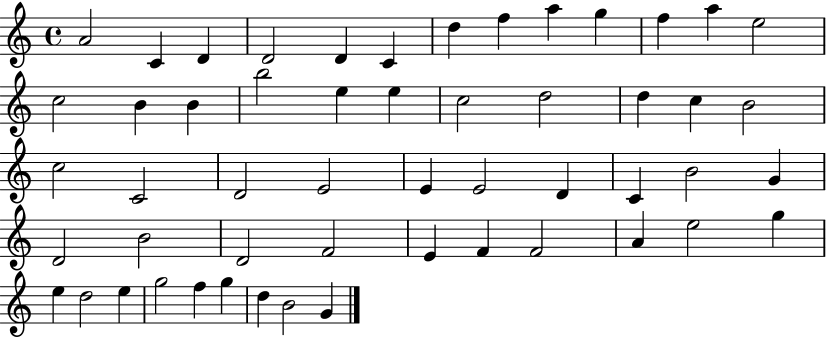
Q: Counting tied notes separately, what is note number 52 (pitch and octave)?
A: B4